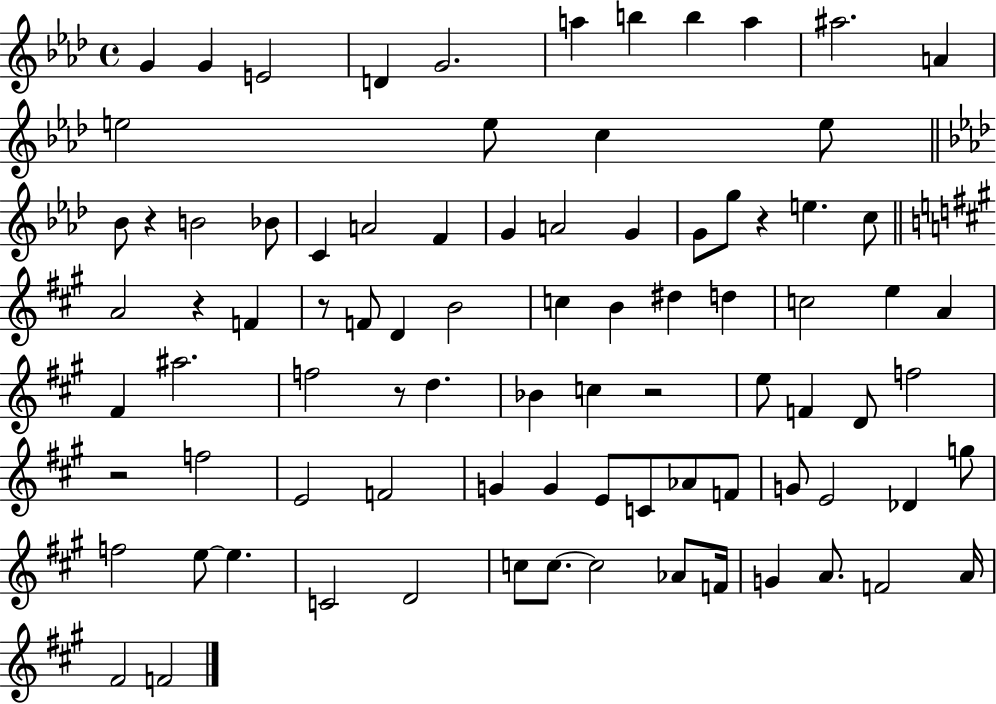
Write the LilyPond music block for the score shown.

{
  \clef treble
  \time 4/4
  \defaultTimeSignature
  \key aes \major
  g'4 g'4 e'2 | d'4 g'2. | a''4 b''4 b''4 a''4 | ais''2. a'4 | \break e''2 e''8 c''4 e''8 | \bar "||" \break \key aes \major bes'8 r4 b'2 bes'8 | c'4 a'2 f'4 | g'4 a'2 g'4 | g'8 g''8 r4 e''4. c''8 | \break \bar "||" \break \key a \major a'2 r4 f'4 | r8 f'8 d'4 b'2 | c''4 b'4 dis''4 d''4 | c''2 e''4 a'4 | \break fis'4 ais''2. | f''2 r8 d''4. | bes'4 c''4 r2 | e''8 f'4 d'8 f''2 | \break r2 f''2 | e'2 f'2 | g'4 g'4 e'8 c'8 aes'8 f'8 | g'8 e'2 des'4 g''8 | \break f''2 e''8~ e''4. | c'2 d'2 | c''8 c''8.~ c''2 aes'8 f'16 | g'4 a'8. f'2 a'16 | \break fis'2 f'2 | \bar "|."
}